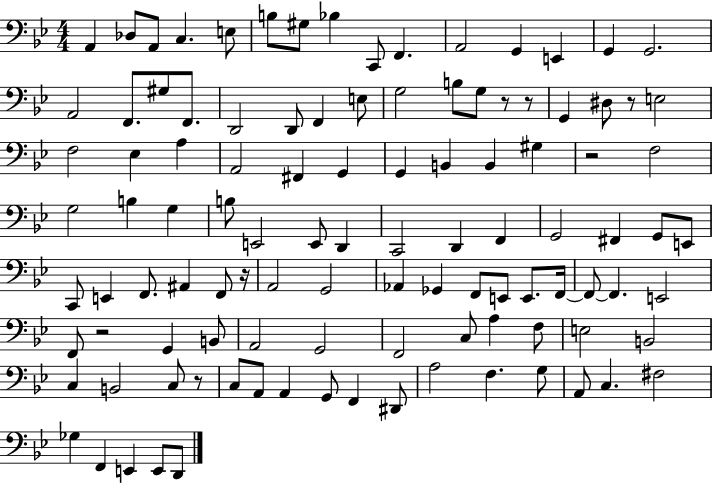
X:1
T:
M:4/4
L:1/8
K:Bb clef=bass
A,,2 _D, A,, C,3 =E, | =B, ^G, _B,2 C,, F,,3 | A,,4 G,,2 =E,,2 | G,,2 G,,6 |
A,,4 F,,3/2 ^G, F,,3/2 | D,,4 D,, F,,2 =E, | G,4 =B, G, z z | G,,2 ^D, z =E,4 |
F,4 E,2 A,2 | A,,4 ^F,,2 G,,2 | G,,2 =B,,2 =B,,2 ^G,2 | z4 F,4 |
G,4 =B,2 G,2 | =B, =E,,4 =E,, D,,2 | C,,4 D,,2 F,,2 | G,,4 ^F,,2 G,, =E,, |
C,, =E,,2 F,,3/2 ^A,,2 F,, z/2 | A,,4 G,,4 | _A,,2 _G,,2 F,, =E,, =E,,3/2 F,,/2- | F,,- F,,3 =E,,4 |
F,, z4 G,,2 =B,, | A,,4 G,,4 | F,,4 C, A,2 F, | =E,4 =B,,4 |
C,2 =B,,4 C, z | C, A,, A,,2 G,, F,,2 ^D,, | A,4 F,3 G, | A,, C,3 ^F,4 |
_G,2 F,,2 =E,,2 =E,, D,, |]